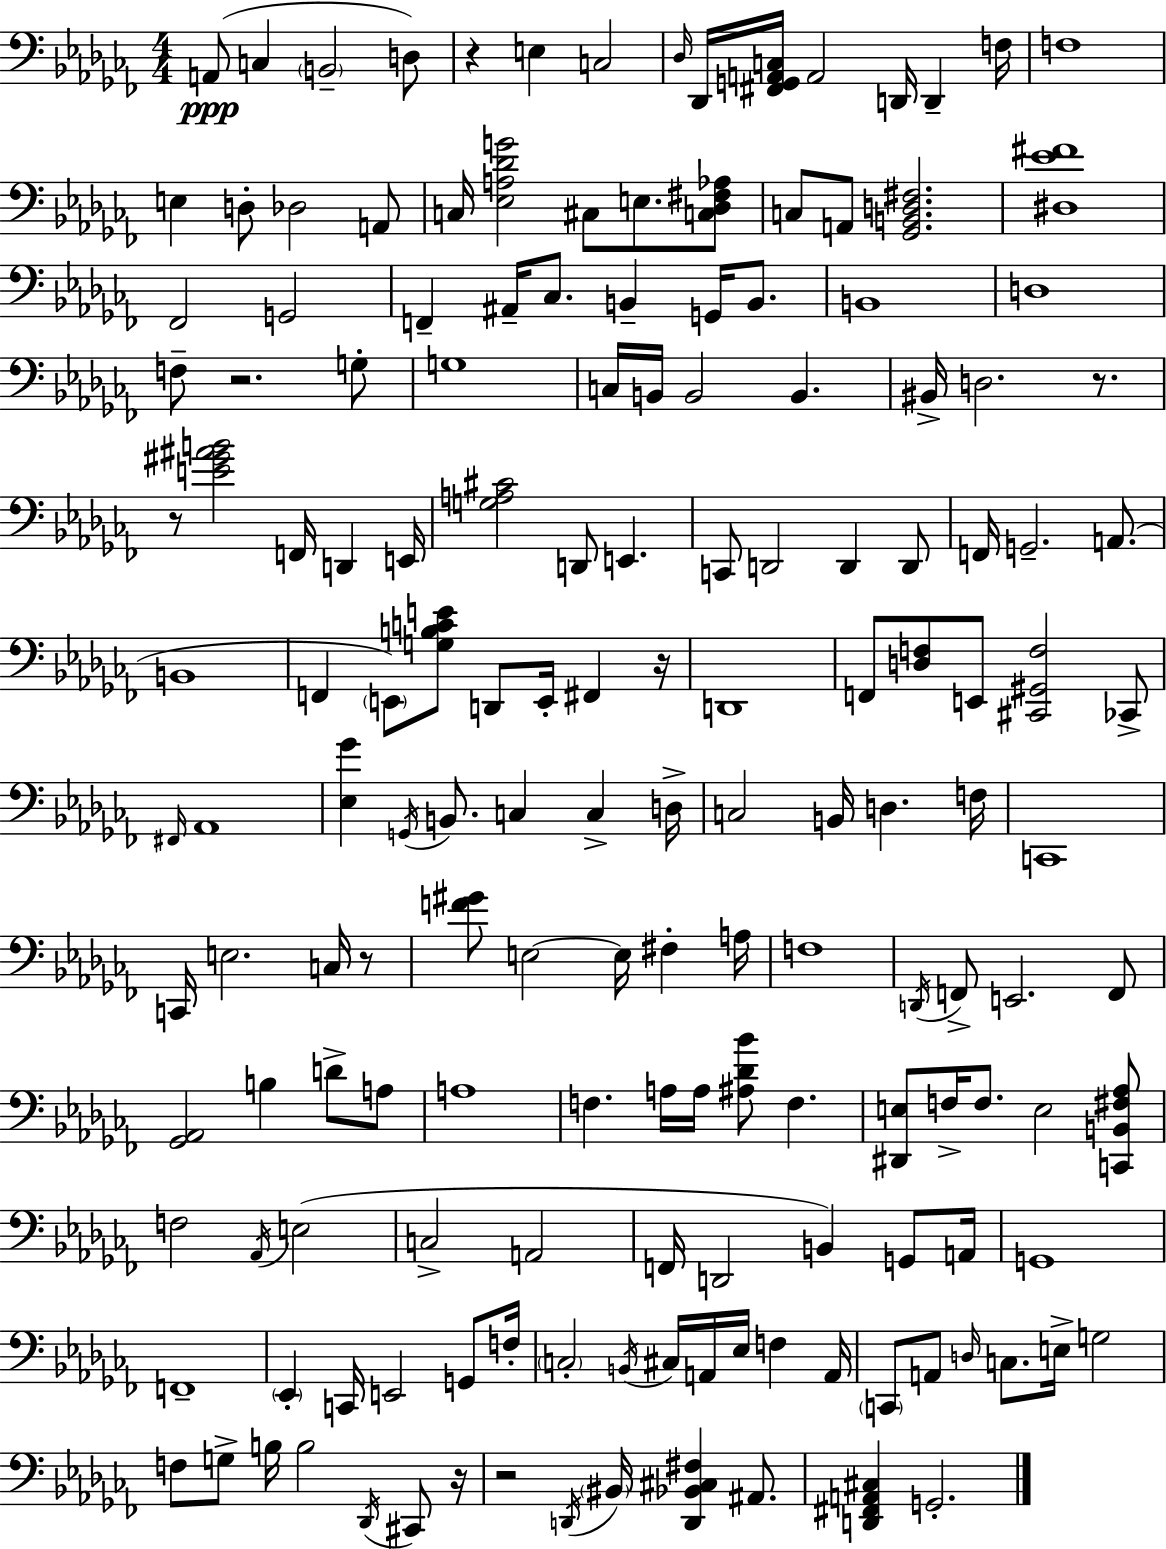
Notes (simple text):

A2/e C3/q B2/h D3/e R/q E3/q C3/h {Db3/s} Db2/s [F#2,G2,A2,C3]/s A2/h D2/s D2/q F3/s F3/w E3/q D3/e Db3/h A2/e C3/s [Eb3,A3,Db4,G4]/h C#3/e E3/e. [C3,Db3,F#3,Ab3]/e C3/e A2/e [Gb2,B2,D3,F#3]/h. [D#3,Eb4,F#4]/w Fb2/h G2/h F2/q A#2/s Cb3/e. B2/q G2/s B2/e. B2/w D3/w F3/e R/h. G3/e G3/w C3/s B2/s B2/h B2/q. B#2/s D3/h. R/e. R/e [E4,G#4,A#4,B4]/h F2/s D2/q E2/s [G3,A3,C#4]/h D2/e E2/q. C2/e D2/h D2/q D2/e F2/s G2/h. A2/e. B2/w F2/q E2/e [G3,B3,C4,E4]/e D2/e E2/s F#2/q R/s D2/w F2/e [D3,F3]/e E2/e [C#2,G#2,F3]/h Cb2/e {F#2/s} Ab2/w [Eb3,Gb4]/q {G2/s} B2/e. C3/q C3/q D3/s C3/h B2/s D3/q. F3/s C2/w C2/s E3/h. C3/s R/e [F4,G#4]/e E3/h E3/s F#3/q A3/s F3/w {D2/s} F2/e E2/h. F2/e [Gb2,Ab2]/h B3/q D4/e A3/e A3/w F3/q. A3/s A3/s [A#3,Db4,Bb4]/e F3/q. [D#2,E3]/e F3/s F3/e. E3/h [C2,B2,F#3,Ab3]/e F3/h {Ab2/s} E3/h C3/h A2/h F2/s D2/h B2/q G2/e A2/s G2/w F2/w Eb2/q C2/s E2/h G2/e F3/s C3/h {B2/s} C#3/s A2/s Eb3/s F3/q A2/s C2/e A2/e {D3/s} C3/e. E3/s G3/h F3/e G3/e B3/s B3/h {Db2/s} C#2/e R/s R/h {D2/s} B#2/s [D2,Bb2,C#3,F#3]/q A#2/e. [D2,F#2,A2,C#3]/q G2/h.